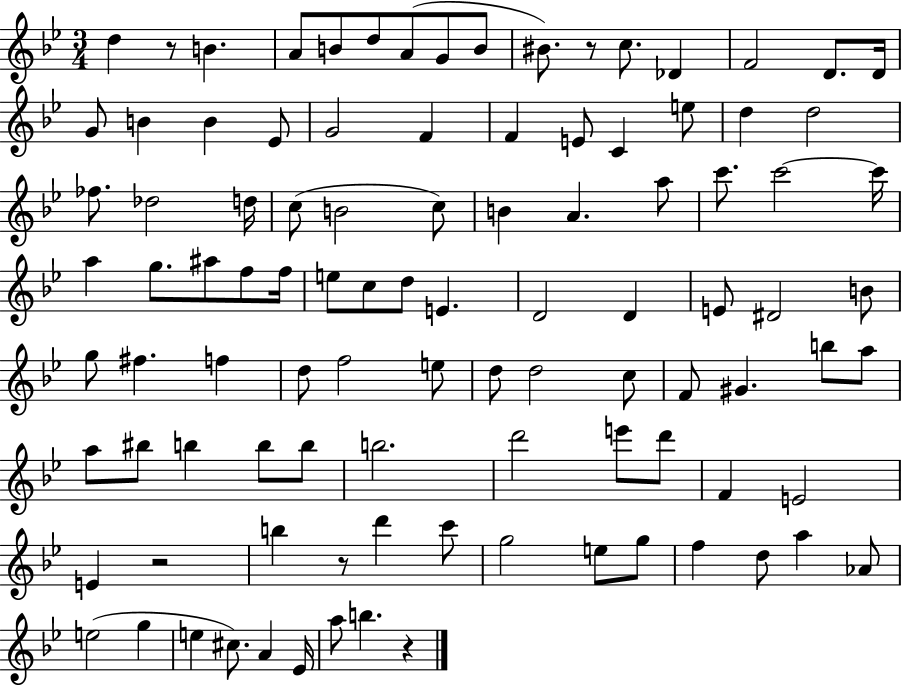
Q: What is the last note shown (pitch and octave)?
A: B5